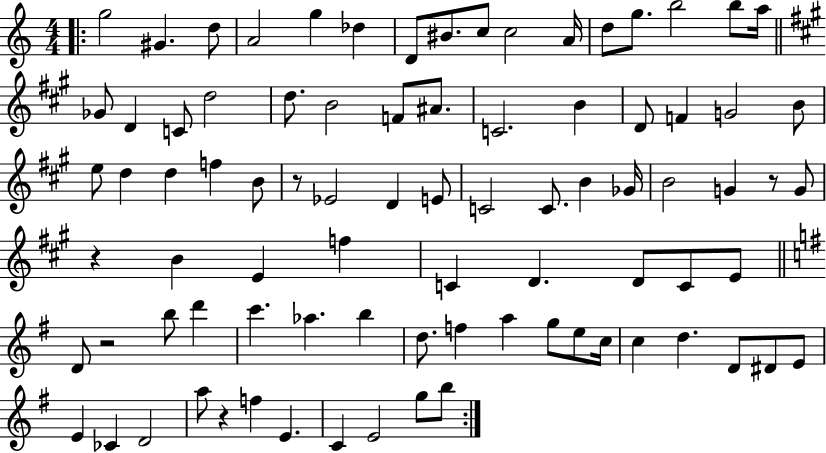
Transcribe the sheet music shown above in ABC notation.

X:1
T:
M:4/4
L:1/8
K:C
|: g4 ^G3 d | A4 g2 _d2 | D ^B3/2 c c4 A/2 | d g3/2 b4 b a/2 ||
K:A
_G D2 =C d4 | d3/2 B4 =F ^A3/2 | =C6 B2 | D =F2 =G4 B |
e d2 d2 =f2 B | z _E4 D2 =E | =C4 =C3/2 B2 _G/2 | B4 =G2 z =G |
z2 B2 E2 =f2 | =C2 D3 D =C E ||
K:G
D z4 b d'2 | c'3 _a3 b2 | d3/2 =f2 a2 g e c/2 | c2 d3 D ^D E |
E2 _C2 D4 | a z2 =f2 E3 | C2 E4 g b :|